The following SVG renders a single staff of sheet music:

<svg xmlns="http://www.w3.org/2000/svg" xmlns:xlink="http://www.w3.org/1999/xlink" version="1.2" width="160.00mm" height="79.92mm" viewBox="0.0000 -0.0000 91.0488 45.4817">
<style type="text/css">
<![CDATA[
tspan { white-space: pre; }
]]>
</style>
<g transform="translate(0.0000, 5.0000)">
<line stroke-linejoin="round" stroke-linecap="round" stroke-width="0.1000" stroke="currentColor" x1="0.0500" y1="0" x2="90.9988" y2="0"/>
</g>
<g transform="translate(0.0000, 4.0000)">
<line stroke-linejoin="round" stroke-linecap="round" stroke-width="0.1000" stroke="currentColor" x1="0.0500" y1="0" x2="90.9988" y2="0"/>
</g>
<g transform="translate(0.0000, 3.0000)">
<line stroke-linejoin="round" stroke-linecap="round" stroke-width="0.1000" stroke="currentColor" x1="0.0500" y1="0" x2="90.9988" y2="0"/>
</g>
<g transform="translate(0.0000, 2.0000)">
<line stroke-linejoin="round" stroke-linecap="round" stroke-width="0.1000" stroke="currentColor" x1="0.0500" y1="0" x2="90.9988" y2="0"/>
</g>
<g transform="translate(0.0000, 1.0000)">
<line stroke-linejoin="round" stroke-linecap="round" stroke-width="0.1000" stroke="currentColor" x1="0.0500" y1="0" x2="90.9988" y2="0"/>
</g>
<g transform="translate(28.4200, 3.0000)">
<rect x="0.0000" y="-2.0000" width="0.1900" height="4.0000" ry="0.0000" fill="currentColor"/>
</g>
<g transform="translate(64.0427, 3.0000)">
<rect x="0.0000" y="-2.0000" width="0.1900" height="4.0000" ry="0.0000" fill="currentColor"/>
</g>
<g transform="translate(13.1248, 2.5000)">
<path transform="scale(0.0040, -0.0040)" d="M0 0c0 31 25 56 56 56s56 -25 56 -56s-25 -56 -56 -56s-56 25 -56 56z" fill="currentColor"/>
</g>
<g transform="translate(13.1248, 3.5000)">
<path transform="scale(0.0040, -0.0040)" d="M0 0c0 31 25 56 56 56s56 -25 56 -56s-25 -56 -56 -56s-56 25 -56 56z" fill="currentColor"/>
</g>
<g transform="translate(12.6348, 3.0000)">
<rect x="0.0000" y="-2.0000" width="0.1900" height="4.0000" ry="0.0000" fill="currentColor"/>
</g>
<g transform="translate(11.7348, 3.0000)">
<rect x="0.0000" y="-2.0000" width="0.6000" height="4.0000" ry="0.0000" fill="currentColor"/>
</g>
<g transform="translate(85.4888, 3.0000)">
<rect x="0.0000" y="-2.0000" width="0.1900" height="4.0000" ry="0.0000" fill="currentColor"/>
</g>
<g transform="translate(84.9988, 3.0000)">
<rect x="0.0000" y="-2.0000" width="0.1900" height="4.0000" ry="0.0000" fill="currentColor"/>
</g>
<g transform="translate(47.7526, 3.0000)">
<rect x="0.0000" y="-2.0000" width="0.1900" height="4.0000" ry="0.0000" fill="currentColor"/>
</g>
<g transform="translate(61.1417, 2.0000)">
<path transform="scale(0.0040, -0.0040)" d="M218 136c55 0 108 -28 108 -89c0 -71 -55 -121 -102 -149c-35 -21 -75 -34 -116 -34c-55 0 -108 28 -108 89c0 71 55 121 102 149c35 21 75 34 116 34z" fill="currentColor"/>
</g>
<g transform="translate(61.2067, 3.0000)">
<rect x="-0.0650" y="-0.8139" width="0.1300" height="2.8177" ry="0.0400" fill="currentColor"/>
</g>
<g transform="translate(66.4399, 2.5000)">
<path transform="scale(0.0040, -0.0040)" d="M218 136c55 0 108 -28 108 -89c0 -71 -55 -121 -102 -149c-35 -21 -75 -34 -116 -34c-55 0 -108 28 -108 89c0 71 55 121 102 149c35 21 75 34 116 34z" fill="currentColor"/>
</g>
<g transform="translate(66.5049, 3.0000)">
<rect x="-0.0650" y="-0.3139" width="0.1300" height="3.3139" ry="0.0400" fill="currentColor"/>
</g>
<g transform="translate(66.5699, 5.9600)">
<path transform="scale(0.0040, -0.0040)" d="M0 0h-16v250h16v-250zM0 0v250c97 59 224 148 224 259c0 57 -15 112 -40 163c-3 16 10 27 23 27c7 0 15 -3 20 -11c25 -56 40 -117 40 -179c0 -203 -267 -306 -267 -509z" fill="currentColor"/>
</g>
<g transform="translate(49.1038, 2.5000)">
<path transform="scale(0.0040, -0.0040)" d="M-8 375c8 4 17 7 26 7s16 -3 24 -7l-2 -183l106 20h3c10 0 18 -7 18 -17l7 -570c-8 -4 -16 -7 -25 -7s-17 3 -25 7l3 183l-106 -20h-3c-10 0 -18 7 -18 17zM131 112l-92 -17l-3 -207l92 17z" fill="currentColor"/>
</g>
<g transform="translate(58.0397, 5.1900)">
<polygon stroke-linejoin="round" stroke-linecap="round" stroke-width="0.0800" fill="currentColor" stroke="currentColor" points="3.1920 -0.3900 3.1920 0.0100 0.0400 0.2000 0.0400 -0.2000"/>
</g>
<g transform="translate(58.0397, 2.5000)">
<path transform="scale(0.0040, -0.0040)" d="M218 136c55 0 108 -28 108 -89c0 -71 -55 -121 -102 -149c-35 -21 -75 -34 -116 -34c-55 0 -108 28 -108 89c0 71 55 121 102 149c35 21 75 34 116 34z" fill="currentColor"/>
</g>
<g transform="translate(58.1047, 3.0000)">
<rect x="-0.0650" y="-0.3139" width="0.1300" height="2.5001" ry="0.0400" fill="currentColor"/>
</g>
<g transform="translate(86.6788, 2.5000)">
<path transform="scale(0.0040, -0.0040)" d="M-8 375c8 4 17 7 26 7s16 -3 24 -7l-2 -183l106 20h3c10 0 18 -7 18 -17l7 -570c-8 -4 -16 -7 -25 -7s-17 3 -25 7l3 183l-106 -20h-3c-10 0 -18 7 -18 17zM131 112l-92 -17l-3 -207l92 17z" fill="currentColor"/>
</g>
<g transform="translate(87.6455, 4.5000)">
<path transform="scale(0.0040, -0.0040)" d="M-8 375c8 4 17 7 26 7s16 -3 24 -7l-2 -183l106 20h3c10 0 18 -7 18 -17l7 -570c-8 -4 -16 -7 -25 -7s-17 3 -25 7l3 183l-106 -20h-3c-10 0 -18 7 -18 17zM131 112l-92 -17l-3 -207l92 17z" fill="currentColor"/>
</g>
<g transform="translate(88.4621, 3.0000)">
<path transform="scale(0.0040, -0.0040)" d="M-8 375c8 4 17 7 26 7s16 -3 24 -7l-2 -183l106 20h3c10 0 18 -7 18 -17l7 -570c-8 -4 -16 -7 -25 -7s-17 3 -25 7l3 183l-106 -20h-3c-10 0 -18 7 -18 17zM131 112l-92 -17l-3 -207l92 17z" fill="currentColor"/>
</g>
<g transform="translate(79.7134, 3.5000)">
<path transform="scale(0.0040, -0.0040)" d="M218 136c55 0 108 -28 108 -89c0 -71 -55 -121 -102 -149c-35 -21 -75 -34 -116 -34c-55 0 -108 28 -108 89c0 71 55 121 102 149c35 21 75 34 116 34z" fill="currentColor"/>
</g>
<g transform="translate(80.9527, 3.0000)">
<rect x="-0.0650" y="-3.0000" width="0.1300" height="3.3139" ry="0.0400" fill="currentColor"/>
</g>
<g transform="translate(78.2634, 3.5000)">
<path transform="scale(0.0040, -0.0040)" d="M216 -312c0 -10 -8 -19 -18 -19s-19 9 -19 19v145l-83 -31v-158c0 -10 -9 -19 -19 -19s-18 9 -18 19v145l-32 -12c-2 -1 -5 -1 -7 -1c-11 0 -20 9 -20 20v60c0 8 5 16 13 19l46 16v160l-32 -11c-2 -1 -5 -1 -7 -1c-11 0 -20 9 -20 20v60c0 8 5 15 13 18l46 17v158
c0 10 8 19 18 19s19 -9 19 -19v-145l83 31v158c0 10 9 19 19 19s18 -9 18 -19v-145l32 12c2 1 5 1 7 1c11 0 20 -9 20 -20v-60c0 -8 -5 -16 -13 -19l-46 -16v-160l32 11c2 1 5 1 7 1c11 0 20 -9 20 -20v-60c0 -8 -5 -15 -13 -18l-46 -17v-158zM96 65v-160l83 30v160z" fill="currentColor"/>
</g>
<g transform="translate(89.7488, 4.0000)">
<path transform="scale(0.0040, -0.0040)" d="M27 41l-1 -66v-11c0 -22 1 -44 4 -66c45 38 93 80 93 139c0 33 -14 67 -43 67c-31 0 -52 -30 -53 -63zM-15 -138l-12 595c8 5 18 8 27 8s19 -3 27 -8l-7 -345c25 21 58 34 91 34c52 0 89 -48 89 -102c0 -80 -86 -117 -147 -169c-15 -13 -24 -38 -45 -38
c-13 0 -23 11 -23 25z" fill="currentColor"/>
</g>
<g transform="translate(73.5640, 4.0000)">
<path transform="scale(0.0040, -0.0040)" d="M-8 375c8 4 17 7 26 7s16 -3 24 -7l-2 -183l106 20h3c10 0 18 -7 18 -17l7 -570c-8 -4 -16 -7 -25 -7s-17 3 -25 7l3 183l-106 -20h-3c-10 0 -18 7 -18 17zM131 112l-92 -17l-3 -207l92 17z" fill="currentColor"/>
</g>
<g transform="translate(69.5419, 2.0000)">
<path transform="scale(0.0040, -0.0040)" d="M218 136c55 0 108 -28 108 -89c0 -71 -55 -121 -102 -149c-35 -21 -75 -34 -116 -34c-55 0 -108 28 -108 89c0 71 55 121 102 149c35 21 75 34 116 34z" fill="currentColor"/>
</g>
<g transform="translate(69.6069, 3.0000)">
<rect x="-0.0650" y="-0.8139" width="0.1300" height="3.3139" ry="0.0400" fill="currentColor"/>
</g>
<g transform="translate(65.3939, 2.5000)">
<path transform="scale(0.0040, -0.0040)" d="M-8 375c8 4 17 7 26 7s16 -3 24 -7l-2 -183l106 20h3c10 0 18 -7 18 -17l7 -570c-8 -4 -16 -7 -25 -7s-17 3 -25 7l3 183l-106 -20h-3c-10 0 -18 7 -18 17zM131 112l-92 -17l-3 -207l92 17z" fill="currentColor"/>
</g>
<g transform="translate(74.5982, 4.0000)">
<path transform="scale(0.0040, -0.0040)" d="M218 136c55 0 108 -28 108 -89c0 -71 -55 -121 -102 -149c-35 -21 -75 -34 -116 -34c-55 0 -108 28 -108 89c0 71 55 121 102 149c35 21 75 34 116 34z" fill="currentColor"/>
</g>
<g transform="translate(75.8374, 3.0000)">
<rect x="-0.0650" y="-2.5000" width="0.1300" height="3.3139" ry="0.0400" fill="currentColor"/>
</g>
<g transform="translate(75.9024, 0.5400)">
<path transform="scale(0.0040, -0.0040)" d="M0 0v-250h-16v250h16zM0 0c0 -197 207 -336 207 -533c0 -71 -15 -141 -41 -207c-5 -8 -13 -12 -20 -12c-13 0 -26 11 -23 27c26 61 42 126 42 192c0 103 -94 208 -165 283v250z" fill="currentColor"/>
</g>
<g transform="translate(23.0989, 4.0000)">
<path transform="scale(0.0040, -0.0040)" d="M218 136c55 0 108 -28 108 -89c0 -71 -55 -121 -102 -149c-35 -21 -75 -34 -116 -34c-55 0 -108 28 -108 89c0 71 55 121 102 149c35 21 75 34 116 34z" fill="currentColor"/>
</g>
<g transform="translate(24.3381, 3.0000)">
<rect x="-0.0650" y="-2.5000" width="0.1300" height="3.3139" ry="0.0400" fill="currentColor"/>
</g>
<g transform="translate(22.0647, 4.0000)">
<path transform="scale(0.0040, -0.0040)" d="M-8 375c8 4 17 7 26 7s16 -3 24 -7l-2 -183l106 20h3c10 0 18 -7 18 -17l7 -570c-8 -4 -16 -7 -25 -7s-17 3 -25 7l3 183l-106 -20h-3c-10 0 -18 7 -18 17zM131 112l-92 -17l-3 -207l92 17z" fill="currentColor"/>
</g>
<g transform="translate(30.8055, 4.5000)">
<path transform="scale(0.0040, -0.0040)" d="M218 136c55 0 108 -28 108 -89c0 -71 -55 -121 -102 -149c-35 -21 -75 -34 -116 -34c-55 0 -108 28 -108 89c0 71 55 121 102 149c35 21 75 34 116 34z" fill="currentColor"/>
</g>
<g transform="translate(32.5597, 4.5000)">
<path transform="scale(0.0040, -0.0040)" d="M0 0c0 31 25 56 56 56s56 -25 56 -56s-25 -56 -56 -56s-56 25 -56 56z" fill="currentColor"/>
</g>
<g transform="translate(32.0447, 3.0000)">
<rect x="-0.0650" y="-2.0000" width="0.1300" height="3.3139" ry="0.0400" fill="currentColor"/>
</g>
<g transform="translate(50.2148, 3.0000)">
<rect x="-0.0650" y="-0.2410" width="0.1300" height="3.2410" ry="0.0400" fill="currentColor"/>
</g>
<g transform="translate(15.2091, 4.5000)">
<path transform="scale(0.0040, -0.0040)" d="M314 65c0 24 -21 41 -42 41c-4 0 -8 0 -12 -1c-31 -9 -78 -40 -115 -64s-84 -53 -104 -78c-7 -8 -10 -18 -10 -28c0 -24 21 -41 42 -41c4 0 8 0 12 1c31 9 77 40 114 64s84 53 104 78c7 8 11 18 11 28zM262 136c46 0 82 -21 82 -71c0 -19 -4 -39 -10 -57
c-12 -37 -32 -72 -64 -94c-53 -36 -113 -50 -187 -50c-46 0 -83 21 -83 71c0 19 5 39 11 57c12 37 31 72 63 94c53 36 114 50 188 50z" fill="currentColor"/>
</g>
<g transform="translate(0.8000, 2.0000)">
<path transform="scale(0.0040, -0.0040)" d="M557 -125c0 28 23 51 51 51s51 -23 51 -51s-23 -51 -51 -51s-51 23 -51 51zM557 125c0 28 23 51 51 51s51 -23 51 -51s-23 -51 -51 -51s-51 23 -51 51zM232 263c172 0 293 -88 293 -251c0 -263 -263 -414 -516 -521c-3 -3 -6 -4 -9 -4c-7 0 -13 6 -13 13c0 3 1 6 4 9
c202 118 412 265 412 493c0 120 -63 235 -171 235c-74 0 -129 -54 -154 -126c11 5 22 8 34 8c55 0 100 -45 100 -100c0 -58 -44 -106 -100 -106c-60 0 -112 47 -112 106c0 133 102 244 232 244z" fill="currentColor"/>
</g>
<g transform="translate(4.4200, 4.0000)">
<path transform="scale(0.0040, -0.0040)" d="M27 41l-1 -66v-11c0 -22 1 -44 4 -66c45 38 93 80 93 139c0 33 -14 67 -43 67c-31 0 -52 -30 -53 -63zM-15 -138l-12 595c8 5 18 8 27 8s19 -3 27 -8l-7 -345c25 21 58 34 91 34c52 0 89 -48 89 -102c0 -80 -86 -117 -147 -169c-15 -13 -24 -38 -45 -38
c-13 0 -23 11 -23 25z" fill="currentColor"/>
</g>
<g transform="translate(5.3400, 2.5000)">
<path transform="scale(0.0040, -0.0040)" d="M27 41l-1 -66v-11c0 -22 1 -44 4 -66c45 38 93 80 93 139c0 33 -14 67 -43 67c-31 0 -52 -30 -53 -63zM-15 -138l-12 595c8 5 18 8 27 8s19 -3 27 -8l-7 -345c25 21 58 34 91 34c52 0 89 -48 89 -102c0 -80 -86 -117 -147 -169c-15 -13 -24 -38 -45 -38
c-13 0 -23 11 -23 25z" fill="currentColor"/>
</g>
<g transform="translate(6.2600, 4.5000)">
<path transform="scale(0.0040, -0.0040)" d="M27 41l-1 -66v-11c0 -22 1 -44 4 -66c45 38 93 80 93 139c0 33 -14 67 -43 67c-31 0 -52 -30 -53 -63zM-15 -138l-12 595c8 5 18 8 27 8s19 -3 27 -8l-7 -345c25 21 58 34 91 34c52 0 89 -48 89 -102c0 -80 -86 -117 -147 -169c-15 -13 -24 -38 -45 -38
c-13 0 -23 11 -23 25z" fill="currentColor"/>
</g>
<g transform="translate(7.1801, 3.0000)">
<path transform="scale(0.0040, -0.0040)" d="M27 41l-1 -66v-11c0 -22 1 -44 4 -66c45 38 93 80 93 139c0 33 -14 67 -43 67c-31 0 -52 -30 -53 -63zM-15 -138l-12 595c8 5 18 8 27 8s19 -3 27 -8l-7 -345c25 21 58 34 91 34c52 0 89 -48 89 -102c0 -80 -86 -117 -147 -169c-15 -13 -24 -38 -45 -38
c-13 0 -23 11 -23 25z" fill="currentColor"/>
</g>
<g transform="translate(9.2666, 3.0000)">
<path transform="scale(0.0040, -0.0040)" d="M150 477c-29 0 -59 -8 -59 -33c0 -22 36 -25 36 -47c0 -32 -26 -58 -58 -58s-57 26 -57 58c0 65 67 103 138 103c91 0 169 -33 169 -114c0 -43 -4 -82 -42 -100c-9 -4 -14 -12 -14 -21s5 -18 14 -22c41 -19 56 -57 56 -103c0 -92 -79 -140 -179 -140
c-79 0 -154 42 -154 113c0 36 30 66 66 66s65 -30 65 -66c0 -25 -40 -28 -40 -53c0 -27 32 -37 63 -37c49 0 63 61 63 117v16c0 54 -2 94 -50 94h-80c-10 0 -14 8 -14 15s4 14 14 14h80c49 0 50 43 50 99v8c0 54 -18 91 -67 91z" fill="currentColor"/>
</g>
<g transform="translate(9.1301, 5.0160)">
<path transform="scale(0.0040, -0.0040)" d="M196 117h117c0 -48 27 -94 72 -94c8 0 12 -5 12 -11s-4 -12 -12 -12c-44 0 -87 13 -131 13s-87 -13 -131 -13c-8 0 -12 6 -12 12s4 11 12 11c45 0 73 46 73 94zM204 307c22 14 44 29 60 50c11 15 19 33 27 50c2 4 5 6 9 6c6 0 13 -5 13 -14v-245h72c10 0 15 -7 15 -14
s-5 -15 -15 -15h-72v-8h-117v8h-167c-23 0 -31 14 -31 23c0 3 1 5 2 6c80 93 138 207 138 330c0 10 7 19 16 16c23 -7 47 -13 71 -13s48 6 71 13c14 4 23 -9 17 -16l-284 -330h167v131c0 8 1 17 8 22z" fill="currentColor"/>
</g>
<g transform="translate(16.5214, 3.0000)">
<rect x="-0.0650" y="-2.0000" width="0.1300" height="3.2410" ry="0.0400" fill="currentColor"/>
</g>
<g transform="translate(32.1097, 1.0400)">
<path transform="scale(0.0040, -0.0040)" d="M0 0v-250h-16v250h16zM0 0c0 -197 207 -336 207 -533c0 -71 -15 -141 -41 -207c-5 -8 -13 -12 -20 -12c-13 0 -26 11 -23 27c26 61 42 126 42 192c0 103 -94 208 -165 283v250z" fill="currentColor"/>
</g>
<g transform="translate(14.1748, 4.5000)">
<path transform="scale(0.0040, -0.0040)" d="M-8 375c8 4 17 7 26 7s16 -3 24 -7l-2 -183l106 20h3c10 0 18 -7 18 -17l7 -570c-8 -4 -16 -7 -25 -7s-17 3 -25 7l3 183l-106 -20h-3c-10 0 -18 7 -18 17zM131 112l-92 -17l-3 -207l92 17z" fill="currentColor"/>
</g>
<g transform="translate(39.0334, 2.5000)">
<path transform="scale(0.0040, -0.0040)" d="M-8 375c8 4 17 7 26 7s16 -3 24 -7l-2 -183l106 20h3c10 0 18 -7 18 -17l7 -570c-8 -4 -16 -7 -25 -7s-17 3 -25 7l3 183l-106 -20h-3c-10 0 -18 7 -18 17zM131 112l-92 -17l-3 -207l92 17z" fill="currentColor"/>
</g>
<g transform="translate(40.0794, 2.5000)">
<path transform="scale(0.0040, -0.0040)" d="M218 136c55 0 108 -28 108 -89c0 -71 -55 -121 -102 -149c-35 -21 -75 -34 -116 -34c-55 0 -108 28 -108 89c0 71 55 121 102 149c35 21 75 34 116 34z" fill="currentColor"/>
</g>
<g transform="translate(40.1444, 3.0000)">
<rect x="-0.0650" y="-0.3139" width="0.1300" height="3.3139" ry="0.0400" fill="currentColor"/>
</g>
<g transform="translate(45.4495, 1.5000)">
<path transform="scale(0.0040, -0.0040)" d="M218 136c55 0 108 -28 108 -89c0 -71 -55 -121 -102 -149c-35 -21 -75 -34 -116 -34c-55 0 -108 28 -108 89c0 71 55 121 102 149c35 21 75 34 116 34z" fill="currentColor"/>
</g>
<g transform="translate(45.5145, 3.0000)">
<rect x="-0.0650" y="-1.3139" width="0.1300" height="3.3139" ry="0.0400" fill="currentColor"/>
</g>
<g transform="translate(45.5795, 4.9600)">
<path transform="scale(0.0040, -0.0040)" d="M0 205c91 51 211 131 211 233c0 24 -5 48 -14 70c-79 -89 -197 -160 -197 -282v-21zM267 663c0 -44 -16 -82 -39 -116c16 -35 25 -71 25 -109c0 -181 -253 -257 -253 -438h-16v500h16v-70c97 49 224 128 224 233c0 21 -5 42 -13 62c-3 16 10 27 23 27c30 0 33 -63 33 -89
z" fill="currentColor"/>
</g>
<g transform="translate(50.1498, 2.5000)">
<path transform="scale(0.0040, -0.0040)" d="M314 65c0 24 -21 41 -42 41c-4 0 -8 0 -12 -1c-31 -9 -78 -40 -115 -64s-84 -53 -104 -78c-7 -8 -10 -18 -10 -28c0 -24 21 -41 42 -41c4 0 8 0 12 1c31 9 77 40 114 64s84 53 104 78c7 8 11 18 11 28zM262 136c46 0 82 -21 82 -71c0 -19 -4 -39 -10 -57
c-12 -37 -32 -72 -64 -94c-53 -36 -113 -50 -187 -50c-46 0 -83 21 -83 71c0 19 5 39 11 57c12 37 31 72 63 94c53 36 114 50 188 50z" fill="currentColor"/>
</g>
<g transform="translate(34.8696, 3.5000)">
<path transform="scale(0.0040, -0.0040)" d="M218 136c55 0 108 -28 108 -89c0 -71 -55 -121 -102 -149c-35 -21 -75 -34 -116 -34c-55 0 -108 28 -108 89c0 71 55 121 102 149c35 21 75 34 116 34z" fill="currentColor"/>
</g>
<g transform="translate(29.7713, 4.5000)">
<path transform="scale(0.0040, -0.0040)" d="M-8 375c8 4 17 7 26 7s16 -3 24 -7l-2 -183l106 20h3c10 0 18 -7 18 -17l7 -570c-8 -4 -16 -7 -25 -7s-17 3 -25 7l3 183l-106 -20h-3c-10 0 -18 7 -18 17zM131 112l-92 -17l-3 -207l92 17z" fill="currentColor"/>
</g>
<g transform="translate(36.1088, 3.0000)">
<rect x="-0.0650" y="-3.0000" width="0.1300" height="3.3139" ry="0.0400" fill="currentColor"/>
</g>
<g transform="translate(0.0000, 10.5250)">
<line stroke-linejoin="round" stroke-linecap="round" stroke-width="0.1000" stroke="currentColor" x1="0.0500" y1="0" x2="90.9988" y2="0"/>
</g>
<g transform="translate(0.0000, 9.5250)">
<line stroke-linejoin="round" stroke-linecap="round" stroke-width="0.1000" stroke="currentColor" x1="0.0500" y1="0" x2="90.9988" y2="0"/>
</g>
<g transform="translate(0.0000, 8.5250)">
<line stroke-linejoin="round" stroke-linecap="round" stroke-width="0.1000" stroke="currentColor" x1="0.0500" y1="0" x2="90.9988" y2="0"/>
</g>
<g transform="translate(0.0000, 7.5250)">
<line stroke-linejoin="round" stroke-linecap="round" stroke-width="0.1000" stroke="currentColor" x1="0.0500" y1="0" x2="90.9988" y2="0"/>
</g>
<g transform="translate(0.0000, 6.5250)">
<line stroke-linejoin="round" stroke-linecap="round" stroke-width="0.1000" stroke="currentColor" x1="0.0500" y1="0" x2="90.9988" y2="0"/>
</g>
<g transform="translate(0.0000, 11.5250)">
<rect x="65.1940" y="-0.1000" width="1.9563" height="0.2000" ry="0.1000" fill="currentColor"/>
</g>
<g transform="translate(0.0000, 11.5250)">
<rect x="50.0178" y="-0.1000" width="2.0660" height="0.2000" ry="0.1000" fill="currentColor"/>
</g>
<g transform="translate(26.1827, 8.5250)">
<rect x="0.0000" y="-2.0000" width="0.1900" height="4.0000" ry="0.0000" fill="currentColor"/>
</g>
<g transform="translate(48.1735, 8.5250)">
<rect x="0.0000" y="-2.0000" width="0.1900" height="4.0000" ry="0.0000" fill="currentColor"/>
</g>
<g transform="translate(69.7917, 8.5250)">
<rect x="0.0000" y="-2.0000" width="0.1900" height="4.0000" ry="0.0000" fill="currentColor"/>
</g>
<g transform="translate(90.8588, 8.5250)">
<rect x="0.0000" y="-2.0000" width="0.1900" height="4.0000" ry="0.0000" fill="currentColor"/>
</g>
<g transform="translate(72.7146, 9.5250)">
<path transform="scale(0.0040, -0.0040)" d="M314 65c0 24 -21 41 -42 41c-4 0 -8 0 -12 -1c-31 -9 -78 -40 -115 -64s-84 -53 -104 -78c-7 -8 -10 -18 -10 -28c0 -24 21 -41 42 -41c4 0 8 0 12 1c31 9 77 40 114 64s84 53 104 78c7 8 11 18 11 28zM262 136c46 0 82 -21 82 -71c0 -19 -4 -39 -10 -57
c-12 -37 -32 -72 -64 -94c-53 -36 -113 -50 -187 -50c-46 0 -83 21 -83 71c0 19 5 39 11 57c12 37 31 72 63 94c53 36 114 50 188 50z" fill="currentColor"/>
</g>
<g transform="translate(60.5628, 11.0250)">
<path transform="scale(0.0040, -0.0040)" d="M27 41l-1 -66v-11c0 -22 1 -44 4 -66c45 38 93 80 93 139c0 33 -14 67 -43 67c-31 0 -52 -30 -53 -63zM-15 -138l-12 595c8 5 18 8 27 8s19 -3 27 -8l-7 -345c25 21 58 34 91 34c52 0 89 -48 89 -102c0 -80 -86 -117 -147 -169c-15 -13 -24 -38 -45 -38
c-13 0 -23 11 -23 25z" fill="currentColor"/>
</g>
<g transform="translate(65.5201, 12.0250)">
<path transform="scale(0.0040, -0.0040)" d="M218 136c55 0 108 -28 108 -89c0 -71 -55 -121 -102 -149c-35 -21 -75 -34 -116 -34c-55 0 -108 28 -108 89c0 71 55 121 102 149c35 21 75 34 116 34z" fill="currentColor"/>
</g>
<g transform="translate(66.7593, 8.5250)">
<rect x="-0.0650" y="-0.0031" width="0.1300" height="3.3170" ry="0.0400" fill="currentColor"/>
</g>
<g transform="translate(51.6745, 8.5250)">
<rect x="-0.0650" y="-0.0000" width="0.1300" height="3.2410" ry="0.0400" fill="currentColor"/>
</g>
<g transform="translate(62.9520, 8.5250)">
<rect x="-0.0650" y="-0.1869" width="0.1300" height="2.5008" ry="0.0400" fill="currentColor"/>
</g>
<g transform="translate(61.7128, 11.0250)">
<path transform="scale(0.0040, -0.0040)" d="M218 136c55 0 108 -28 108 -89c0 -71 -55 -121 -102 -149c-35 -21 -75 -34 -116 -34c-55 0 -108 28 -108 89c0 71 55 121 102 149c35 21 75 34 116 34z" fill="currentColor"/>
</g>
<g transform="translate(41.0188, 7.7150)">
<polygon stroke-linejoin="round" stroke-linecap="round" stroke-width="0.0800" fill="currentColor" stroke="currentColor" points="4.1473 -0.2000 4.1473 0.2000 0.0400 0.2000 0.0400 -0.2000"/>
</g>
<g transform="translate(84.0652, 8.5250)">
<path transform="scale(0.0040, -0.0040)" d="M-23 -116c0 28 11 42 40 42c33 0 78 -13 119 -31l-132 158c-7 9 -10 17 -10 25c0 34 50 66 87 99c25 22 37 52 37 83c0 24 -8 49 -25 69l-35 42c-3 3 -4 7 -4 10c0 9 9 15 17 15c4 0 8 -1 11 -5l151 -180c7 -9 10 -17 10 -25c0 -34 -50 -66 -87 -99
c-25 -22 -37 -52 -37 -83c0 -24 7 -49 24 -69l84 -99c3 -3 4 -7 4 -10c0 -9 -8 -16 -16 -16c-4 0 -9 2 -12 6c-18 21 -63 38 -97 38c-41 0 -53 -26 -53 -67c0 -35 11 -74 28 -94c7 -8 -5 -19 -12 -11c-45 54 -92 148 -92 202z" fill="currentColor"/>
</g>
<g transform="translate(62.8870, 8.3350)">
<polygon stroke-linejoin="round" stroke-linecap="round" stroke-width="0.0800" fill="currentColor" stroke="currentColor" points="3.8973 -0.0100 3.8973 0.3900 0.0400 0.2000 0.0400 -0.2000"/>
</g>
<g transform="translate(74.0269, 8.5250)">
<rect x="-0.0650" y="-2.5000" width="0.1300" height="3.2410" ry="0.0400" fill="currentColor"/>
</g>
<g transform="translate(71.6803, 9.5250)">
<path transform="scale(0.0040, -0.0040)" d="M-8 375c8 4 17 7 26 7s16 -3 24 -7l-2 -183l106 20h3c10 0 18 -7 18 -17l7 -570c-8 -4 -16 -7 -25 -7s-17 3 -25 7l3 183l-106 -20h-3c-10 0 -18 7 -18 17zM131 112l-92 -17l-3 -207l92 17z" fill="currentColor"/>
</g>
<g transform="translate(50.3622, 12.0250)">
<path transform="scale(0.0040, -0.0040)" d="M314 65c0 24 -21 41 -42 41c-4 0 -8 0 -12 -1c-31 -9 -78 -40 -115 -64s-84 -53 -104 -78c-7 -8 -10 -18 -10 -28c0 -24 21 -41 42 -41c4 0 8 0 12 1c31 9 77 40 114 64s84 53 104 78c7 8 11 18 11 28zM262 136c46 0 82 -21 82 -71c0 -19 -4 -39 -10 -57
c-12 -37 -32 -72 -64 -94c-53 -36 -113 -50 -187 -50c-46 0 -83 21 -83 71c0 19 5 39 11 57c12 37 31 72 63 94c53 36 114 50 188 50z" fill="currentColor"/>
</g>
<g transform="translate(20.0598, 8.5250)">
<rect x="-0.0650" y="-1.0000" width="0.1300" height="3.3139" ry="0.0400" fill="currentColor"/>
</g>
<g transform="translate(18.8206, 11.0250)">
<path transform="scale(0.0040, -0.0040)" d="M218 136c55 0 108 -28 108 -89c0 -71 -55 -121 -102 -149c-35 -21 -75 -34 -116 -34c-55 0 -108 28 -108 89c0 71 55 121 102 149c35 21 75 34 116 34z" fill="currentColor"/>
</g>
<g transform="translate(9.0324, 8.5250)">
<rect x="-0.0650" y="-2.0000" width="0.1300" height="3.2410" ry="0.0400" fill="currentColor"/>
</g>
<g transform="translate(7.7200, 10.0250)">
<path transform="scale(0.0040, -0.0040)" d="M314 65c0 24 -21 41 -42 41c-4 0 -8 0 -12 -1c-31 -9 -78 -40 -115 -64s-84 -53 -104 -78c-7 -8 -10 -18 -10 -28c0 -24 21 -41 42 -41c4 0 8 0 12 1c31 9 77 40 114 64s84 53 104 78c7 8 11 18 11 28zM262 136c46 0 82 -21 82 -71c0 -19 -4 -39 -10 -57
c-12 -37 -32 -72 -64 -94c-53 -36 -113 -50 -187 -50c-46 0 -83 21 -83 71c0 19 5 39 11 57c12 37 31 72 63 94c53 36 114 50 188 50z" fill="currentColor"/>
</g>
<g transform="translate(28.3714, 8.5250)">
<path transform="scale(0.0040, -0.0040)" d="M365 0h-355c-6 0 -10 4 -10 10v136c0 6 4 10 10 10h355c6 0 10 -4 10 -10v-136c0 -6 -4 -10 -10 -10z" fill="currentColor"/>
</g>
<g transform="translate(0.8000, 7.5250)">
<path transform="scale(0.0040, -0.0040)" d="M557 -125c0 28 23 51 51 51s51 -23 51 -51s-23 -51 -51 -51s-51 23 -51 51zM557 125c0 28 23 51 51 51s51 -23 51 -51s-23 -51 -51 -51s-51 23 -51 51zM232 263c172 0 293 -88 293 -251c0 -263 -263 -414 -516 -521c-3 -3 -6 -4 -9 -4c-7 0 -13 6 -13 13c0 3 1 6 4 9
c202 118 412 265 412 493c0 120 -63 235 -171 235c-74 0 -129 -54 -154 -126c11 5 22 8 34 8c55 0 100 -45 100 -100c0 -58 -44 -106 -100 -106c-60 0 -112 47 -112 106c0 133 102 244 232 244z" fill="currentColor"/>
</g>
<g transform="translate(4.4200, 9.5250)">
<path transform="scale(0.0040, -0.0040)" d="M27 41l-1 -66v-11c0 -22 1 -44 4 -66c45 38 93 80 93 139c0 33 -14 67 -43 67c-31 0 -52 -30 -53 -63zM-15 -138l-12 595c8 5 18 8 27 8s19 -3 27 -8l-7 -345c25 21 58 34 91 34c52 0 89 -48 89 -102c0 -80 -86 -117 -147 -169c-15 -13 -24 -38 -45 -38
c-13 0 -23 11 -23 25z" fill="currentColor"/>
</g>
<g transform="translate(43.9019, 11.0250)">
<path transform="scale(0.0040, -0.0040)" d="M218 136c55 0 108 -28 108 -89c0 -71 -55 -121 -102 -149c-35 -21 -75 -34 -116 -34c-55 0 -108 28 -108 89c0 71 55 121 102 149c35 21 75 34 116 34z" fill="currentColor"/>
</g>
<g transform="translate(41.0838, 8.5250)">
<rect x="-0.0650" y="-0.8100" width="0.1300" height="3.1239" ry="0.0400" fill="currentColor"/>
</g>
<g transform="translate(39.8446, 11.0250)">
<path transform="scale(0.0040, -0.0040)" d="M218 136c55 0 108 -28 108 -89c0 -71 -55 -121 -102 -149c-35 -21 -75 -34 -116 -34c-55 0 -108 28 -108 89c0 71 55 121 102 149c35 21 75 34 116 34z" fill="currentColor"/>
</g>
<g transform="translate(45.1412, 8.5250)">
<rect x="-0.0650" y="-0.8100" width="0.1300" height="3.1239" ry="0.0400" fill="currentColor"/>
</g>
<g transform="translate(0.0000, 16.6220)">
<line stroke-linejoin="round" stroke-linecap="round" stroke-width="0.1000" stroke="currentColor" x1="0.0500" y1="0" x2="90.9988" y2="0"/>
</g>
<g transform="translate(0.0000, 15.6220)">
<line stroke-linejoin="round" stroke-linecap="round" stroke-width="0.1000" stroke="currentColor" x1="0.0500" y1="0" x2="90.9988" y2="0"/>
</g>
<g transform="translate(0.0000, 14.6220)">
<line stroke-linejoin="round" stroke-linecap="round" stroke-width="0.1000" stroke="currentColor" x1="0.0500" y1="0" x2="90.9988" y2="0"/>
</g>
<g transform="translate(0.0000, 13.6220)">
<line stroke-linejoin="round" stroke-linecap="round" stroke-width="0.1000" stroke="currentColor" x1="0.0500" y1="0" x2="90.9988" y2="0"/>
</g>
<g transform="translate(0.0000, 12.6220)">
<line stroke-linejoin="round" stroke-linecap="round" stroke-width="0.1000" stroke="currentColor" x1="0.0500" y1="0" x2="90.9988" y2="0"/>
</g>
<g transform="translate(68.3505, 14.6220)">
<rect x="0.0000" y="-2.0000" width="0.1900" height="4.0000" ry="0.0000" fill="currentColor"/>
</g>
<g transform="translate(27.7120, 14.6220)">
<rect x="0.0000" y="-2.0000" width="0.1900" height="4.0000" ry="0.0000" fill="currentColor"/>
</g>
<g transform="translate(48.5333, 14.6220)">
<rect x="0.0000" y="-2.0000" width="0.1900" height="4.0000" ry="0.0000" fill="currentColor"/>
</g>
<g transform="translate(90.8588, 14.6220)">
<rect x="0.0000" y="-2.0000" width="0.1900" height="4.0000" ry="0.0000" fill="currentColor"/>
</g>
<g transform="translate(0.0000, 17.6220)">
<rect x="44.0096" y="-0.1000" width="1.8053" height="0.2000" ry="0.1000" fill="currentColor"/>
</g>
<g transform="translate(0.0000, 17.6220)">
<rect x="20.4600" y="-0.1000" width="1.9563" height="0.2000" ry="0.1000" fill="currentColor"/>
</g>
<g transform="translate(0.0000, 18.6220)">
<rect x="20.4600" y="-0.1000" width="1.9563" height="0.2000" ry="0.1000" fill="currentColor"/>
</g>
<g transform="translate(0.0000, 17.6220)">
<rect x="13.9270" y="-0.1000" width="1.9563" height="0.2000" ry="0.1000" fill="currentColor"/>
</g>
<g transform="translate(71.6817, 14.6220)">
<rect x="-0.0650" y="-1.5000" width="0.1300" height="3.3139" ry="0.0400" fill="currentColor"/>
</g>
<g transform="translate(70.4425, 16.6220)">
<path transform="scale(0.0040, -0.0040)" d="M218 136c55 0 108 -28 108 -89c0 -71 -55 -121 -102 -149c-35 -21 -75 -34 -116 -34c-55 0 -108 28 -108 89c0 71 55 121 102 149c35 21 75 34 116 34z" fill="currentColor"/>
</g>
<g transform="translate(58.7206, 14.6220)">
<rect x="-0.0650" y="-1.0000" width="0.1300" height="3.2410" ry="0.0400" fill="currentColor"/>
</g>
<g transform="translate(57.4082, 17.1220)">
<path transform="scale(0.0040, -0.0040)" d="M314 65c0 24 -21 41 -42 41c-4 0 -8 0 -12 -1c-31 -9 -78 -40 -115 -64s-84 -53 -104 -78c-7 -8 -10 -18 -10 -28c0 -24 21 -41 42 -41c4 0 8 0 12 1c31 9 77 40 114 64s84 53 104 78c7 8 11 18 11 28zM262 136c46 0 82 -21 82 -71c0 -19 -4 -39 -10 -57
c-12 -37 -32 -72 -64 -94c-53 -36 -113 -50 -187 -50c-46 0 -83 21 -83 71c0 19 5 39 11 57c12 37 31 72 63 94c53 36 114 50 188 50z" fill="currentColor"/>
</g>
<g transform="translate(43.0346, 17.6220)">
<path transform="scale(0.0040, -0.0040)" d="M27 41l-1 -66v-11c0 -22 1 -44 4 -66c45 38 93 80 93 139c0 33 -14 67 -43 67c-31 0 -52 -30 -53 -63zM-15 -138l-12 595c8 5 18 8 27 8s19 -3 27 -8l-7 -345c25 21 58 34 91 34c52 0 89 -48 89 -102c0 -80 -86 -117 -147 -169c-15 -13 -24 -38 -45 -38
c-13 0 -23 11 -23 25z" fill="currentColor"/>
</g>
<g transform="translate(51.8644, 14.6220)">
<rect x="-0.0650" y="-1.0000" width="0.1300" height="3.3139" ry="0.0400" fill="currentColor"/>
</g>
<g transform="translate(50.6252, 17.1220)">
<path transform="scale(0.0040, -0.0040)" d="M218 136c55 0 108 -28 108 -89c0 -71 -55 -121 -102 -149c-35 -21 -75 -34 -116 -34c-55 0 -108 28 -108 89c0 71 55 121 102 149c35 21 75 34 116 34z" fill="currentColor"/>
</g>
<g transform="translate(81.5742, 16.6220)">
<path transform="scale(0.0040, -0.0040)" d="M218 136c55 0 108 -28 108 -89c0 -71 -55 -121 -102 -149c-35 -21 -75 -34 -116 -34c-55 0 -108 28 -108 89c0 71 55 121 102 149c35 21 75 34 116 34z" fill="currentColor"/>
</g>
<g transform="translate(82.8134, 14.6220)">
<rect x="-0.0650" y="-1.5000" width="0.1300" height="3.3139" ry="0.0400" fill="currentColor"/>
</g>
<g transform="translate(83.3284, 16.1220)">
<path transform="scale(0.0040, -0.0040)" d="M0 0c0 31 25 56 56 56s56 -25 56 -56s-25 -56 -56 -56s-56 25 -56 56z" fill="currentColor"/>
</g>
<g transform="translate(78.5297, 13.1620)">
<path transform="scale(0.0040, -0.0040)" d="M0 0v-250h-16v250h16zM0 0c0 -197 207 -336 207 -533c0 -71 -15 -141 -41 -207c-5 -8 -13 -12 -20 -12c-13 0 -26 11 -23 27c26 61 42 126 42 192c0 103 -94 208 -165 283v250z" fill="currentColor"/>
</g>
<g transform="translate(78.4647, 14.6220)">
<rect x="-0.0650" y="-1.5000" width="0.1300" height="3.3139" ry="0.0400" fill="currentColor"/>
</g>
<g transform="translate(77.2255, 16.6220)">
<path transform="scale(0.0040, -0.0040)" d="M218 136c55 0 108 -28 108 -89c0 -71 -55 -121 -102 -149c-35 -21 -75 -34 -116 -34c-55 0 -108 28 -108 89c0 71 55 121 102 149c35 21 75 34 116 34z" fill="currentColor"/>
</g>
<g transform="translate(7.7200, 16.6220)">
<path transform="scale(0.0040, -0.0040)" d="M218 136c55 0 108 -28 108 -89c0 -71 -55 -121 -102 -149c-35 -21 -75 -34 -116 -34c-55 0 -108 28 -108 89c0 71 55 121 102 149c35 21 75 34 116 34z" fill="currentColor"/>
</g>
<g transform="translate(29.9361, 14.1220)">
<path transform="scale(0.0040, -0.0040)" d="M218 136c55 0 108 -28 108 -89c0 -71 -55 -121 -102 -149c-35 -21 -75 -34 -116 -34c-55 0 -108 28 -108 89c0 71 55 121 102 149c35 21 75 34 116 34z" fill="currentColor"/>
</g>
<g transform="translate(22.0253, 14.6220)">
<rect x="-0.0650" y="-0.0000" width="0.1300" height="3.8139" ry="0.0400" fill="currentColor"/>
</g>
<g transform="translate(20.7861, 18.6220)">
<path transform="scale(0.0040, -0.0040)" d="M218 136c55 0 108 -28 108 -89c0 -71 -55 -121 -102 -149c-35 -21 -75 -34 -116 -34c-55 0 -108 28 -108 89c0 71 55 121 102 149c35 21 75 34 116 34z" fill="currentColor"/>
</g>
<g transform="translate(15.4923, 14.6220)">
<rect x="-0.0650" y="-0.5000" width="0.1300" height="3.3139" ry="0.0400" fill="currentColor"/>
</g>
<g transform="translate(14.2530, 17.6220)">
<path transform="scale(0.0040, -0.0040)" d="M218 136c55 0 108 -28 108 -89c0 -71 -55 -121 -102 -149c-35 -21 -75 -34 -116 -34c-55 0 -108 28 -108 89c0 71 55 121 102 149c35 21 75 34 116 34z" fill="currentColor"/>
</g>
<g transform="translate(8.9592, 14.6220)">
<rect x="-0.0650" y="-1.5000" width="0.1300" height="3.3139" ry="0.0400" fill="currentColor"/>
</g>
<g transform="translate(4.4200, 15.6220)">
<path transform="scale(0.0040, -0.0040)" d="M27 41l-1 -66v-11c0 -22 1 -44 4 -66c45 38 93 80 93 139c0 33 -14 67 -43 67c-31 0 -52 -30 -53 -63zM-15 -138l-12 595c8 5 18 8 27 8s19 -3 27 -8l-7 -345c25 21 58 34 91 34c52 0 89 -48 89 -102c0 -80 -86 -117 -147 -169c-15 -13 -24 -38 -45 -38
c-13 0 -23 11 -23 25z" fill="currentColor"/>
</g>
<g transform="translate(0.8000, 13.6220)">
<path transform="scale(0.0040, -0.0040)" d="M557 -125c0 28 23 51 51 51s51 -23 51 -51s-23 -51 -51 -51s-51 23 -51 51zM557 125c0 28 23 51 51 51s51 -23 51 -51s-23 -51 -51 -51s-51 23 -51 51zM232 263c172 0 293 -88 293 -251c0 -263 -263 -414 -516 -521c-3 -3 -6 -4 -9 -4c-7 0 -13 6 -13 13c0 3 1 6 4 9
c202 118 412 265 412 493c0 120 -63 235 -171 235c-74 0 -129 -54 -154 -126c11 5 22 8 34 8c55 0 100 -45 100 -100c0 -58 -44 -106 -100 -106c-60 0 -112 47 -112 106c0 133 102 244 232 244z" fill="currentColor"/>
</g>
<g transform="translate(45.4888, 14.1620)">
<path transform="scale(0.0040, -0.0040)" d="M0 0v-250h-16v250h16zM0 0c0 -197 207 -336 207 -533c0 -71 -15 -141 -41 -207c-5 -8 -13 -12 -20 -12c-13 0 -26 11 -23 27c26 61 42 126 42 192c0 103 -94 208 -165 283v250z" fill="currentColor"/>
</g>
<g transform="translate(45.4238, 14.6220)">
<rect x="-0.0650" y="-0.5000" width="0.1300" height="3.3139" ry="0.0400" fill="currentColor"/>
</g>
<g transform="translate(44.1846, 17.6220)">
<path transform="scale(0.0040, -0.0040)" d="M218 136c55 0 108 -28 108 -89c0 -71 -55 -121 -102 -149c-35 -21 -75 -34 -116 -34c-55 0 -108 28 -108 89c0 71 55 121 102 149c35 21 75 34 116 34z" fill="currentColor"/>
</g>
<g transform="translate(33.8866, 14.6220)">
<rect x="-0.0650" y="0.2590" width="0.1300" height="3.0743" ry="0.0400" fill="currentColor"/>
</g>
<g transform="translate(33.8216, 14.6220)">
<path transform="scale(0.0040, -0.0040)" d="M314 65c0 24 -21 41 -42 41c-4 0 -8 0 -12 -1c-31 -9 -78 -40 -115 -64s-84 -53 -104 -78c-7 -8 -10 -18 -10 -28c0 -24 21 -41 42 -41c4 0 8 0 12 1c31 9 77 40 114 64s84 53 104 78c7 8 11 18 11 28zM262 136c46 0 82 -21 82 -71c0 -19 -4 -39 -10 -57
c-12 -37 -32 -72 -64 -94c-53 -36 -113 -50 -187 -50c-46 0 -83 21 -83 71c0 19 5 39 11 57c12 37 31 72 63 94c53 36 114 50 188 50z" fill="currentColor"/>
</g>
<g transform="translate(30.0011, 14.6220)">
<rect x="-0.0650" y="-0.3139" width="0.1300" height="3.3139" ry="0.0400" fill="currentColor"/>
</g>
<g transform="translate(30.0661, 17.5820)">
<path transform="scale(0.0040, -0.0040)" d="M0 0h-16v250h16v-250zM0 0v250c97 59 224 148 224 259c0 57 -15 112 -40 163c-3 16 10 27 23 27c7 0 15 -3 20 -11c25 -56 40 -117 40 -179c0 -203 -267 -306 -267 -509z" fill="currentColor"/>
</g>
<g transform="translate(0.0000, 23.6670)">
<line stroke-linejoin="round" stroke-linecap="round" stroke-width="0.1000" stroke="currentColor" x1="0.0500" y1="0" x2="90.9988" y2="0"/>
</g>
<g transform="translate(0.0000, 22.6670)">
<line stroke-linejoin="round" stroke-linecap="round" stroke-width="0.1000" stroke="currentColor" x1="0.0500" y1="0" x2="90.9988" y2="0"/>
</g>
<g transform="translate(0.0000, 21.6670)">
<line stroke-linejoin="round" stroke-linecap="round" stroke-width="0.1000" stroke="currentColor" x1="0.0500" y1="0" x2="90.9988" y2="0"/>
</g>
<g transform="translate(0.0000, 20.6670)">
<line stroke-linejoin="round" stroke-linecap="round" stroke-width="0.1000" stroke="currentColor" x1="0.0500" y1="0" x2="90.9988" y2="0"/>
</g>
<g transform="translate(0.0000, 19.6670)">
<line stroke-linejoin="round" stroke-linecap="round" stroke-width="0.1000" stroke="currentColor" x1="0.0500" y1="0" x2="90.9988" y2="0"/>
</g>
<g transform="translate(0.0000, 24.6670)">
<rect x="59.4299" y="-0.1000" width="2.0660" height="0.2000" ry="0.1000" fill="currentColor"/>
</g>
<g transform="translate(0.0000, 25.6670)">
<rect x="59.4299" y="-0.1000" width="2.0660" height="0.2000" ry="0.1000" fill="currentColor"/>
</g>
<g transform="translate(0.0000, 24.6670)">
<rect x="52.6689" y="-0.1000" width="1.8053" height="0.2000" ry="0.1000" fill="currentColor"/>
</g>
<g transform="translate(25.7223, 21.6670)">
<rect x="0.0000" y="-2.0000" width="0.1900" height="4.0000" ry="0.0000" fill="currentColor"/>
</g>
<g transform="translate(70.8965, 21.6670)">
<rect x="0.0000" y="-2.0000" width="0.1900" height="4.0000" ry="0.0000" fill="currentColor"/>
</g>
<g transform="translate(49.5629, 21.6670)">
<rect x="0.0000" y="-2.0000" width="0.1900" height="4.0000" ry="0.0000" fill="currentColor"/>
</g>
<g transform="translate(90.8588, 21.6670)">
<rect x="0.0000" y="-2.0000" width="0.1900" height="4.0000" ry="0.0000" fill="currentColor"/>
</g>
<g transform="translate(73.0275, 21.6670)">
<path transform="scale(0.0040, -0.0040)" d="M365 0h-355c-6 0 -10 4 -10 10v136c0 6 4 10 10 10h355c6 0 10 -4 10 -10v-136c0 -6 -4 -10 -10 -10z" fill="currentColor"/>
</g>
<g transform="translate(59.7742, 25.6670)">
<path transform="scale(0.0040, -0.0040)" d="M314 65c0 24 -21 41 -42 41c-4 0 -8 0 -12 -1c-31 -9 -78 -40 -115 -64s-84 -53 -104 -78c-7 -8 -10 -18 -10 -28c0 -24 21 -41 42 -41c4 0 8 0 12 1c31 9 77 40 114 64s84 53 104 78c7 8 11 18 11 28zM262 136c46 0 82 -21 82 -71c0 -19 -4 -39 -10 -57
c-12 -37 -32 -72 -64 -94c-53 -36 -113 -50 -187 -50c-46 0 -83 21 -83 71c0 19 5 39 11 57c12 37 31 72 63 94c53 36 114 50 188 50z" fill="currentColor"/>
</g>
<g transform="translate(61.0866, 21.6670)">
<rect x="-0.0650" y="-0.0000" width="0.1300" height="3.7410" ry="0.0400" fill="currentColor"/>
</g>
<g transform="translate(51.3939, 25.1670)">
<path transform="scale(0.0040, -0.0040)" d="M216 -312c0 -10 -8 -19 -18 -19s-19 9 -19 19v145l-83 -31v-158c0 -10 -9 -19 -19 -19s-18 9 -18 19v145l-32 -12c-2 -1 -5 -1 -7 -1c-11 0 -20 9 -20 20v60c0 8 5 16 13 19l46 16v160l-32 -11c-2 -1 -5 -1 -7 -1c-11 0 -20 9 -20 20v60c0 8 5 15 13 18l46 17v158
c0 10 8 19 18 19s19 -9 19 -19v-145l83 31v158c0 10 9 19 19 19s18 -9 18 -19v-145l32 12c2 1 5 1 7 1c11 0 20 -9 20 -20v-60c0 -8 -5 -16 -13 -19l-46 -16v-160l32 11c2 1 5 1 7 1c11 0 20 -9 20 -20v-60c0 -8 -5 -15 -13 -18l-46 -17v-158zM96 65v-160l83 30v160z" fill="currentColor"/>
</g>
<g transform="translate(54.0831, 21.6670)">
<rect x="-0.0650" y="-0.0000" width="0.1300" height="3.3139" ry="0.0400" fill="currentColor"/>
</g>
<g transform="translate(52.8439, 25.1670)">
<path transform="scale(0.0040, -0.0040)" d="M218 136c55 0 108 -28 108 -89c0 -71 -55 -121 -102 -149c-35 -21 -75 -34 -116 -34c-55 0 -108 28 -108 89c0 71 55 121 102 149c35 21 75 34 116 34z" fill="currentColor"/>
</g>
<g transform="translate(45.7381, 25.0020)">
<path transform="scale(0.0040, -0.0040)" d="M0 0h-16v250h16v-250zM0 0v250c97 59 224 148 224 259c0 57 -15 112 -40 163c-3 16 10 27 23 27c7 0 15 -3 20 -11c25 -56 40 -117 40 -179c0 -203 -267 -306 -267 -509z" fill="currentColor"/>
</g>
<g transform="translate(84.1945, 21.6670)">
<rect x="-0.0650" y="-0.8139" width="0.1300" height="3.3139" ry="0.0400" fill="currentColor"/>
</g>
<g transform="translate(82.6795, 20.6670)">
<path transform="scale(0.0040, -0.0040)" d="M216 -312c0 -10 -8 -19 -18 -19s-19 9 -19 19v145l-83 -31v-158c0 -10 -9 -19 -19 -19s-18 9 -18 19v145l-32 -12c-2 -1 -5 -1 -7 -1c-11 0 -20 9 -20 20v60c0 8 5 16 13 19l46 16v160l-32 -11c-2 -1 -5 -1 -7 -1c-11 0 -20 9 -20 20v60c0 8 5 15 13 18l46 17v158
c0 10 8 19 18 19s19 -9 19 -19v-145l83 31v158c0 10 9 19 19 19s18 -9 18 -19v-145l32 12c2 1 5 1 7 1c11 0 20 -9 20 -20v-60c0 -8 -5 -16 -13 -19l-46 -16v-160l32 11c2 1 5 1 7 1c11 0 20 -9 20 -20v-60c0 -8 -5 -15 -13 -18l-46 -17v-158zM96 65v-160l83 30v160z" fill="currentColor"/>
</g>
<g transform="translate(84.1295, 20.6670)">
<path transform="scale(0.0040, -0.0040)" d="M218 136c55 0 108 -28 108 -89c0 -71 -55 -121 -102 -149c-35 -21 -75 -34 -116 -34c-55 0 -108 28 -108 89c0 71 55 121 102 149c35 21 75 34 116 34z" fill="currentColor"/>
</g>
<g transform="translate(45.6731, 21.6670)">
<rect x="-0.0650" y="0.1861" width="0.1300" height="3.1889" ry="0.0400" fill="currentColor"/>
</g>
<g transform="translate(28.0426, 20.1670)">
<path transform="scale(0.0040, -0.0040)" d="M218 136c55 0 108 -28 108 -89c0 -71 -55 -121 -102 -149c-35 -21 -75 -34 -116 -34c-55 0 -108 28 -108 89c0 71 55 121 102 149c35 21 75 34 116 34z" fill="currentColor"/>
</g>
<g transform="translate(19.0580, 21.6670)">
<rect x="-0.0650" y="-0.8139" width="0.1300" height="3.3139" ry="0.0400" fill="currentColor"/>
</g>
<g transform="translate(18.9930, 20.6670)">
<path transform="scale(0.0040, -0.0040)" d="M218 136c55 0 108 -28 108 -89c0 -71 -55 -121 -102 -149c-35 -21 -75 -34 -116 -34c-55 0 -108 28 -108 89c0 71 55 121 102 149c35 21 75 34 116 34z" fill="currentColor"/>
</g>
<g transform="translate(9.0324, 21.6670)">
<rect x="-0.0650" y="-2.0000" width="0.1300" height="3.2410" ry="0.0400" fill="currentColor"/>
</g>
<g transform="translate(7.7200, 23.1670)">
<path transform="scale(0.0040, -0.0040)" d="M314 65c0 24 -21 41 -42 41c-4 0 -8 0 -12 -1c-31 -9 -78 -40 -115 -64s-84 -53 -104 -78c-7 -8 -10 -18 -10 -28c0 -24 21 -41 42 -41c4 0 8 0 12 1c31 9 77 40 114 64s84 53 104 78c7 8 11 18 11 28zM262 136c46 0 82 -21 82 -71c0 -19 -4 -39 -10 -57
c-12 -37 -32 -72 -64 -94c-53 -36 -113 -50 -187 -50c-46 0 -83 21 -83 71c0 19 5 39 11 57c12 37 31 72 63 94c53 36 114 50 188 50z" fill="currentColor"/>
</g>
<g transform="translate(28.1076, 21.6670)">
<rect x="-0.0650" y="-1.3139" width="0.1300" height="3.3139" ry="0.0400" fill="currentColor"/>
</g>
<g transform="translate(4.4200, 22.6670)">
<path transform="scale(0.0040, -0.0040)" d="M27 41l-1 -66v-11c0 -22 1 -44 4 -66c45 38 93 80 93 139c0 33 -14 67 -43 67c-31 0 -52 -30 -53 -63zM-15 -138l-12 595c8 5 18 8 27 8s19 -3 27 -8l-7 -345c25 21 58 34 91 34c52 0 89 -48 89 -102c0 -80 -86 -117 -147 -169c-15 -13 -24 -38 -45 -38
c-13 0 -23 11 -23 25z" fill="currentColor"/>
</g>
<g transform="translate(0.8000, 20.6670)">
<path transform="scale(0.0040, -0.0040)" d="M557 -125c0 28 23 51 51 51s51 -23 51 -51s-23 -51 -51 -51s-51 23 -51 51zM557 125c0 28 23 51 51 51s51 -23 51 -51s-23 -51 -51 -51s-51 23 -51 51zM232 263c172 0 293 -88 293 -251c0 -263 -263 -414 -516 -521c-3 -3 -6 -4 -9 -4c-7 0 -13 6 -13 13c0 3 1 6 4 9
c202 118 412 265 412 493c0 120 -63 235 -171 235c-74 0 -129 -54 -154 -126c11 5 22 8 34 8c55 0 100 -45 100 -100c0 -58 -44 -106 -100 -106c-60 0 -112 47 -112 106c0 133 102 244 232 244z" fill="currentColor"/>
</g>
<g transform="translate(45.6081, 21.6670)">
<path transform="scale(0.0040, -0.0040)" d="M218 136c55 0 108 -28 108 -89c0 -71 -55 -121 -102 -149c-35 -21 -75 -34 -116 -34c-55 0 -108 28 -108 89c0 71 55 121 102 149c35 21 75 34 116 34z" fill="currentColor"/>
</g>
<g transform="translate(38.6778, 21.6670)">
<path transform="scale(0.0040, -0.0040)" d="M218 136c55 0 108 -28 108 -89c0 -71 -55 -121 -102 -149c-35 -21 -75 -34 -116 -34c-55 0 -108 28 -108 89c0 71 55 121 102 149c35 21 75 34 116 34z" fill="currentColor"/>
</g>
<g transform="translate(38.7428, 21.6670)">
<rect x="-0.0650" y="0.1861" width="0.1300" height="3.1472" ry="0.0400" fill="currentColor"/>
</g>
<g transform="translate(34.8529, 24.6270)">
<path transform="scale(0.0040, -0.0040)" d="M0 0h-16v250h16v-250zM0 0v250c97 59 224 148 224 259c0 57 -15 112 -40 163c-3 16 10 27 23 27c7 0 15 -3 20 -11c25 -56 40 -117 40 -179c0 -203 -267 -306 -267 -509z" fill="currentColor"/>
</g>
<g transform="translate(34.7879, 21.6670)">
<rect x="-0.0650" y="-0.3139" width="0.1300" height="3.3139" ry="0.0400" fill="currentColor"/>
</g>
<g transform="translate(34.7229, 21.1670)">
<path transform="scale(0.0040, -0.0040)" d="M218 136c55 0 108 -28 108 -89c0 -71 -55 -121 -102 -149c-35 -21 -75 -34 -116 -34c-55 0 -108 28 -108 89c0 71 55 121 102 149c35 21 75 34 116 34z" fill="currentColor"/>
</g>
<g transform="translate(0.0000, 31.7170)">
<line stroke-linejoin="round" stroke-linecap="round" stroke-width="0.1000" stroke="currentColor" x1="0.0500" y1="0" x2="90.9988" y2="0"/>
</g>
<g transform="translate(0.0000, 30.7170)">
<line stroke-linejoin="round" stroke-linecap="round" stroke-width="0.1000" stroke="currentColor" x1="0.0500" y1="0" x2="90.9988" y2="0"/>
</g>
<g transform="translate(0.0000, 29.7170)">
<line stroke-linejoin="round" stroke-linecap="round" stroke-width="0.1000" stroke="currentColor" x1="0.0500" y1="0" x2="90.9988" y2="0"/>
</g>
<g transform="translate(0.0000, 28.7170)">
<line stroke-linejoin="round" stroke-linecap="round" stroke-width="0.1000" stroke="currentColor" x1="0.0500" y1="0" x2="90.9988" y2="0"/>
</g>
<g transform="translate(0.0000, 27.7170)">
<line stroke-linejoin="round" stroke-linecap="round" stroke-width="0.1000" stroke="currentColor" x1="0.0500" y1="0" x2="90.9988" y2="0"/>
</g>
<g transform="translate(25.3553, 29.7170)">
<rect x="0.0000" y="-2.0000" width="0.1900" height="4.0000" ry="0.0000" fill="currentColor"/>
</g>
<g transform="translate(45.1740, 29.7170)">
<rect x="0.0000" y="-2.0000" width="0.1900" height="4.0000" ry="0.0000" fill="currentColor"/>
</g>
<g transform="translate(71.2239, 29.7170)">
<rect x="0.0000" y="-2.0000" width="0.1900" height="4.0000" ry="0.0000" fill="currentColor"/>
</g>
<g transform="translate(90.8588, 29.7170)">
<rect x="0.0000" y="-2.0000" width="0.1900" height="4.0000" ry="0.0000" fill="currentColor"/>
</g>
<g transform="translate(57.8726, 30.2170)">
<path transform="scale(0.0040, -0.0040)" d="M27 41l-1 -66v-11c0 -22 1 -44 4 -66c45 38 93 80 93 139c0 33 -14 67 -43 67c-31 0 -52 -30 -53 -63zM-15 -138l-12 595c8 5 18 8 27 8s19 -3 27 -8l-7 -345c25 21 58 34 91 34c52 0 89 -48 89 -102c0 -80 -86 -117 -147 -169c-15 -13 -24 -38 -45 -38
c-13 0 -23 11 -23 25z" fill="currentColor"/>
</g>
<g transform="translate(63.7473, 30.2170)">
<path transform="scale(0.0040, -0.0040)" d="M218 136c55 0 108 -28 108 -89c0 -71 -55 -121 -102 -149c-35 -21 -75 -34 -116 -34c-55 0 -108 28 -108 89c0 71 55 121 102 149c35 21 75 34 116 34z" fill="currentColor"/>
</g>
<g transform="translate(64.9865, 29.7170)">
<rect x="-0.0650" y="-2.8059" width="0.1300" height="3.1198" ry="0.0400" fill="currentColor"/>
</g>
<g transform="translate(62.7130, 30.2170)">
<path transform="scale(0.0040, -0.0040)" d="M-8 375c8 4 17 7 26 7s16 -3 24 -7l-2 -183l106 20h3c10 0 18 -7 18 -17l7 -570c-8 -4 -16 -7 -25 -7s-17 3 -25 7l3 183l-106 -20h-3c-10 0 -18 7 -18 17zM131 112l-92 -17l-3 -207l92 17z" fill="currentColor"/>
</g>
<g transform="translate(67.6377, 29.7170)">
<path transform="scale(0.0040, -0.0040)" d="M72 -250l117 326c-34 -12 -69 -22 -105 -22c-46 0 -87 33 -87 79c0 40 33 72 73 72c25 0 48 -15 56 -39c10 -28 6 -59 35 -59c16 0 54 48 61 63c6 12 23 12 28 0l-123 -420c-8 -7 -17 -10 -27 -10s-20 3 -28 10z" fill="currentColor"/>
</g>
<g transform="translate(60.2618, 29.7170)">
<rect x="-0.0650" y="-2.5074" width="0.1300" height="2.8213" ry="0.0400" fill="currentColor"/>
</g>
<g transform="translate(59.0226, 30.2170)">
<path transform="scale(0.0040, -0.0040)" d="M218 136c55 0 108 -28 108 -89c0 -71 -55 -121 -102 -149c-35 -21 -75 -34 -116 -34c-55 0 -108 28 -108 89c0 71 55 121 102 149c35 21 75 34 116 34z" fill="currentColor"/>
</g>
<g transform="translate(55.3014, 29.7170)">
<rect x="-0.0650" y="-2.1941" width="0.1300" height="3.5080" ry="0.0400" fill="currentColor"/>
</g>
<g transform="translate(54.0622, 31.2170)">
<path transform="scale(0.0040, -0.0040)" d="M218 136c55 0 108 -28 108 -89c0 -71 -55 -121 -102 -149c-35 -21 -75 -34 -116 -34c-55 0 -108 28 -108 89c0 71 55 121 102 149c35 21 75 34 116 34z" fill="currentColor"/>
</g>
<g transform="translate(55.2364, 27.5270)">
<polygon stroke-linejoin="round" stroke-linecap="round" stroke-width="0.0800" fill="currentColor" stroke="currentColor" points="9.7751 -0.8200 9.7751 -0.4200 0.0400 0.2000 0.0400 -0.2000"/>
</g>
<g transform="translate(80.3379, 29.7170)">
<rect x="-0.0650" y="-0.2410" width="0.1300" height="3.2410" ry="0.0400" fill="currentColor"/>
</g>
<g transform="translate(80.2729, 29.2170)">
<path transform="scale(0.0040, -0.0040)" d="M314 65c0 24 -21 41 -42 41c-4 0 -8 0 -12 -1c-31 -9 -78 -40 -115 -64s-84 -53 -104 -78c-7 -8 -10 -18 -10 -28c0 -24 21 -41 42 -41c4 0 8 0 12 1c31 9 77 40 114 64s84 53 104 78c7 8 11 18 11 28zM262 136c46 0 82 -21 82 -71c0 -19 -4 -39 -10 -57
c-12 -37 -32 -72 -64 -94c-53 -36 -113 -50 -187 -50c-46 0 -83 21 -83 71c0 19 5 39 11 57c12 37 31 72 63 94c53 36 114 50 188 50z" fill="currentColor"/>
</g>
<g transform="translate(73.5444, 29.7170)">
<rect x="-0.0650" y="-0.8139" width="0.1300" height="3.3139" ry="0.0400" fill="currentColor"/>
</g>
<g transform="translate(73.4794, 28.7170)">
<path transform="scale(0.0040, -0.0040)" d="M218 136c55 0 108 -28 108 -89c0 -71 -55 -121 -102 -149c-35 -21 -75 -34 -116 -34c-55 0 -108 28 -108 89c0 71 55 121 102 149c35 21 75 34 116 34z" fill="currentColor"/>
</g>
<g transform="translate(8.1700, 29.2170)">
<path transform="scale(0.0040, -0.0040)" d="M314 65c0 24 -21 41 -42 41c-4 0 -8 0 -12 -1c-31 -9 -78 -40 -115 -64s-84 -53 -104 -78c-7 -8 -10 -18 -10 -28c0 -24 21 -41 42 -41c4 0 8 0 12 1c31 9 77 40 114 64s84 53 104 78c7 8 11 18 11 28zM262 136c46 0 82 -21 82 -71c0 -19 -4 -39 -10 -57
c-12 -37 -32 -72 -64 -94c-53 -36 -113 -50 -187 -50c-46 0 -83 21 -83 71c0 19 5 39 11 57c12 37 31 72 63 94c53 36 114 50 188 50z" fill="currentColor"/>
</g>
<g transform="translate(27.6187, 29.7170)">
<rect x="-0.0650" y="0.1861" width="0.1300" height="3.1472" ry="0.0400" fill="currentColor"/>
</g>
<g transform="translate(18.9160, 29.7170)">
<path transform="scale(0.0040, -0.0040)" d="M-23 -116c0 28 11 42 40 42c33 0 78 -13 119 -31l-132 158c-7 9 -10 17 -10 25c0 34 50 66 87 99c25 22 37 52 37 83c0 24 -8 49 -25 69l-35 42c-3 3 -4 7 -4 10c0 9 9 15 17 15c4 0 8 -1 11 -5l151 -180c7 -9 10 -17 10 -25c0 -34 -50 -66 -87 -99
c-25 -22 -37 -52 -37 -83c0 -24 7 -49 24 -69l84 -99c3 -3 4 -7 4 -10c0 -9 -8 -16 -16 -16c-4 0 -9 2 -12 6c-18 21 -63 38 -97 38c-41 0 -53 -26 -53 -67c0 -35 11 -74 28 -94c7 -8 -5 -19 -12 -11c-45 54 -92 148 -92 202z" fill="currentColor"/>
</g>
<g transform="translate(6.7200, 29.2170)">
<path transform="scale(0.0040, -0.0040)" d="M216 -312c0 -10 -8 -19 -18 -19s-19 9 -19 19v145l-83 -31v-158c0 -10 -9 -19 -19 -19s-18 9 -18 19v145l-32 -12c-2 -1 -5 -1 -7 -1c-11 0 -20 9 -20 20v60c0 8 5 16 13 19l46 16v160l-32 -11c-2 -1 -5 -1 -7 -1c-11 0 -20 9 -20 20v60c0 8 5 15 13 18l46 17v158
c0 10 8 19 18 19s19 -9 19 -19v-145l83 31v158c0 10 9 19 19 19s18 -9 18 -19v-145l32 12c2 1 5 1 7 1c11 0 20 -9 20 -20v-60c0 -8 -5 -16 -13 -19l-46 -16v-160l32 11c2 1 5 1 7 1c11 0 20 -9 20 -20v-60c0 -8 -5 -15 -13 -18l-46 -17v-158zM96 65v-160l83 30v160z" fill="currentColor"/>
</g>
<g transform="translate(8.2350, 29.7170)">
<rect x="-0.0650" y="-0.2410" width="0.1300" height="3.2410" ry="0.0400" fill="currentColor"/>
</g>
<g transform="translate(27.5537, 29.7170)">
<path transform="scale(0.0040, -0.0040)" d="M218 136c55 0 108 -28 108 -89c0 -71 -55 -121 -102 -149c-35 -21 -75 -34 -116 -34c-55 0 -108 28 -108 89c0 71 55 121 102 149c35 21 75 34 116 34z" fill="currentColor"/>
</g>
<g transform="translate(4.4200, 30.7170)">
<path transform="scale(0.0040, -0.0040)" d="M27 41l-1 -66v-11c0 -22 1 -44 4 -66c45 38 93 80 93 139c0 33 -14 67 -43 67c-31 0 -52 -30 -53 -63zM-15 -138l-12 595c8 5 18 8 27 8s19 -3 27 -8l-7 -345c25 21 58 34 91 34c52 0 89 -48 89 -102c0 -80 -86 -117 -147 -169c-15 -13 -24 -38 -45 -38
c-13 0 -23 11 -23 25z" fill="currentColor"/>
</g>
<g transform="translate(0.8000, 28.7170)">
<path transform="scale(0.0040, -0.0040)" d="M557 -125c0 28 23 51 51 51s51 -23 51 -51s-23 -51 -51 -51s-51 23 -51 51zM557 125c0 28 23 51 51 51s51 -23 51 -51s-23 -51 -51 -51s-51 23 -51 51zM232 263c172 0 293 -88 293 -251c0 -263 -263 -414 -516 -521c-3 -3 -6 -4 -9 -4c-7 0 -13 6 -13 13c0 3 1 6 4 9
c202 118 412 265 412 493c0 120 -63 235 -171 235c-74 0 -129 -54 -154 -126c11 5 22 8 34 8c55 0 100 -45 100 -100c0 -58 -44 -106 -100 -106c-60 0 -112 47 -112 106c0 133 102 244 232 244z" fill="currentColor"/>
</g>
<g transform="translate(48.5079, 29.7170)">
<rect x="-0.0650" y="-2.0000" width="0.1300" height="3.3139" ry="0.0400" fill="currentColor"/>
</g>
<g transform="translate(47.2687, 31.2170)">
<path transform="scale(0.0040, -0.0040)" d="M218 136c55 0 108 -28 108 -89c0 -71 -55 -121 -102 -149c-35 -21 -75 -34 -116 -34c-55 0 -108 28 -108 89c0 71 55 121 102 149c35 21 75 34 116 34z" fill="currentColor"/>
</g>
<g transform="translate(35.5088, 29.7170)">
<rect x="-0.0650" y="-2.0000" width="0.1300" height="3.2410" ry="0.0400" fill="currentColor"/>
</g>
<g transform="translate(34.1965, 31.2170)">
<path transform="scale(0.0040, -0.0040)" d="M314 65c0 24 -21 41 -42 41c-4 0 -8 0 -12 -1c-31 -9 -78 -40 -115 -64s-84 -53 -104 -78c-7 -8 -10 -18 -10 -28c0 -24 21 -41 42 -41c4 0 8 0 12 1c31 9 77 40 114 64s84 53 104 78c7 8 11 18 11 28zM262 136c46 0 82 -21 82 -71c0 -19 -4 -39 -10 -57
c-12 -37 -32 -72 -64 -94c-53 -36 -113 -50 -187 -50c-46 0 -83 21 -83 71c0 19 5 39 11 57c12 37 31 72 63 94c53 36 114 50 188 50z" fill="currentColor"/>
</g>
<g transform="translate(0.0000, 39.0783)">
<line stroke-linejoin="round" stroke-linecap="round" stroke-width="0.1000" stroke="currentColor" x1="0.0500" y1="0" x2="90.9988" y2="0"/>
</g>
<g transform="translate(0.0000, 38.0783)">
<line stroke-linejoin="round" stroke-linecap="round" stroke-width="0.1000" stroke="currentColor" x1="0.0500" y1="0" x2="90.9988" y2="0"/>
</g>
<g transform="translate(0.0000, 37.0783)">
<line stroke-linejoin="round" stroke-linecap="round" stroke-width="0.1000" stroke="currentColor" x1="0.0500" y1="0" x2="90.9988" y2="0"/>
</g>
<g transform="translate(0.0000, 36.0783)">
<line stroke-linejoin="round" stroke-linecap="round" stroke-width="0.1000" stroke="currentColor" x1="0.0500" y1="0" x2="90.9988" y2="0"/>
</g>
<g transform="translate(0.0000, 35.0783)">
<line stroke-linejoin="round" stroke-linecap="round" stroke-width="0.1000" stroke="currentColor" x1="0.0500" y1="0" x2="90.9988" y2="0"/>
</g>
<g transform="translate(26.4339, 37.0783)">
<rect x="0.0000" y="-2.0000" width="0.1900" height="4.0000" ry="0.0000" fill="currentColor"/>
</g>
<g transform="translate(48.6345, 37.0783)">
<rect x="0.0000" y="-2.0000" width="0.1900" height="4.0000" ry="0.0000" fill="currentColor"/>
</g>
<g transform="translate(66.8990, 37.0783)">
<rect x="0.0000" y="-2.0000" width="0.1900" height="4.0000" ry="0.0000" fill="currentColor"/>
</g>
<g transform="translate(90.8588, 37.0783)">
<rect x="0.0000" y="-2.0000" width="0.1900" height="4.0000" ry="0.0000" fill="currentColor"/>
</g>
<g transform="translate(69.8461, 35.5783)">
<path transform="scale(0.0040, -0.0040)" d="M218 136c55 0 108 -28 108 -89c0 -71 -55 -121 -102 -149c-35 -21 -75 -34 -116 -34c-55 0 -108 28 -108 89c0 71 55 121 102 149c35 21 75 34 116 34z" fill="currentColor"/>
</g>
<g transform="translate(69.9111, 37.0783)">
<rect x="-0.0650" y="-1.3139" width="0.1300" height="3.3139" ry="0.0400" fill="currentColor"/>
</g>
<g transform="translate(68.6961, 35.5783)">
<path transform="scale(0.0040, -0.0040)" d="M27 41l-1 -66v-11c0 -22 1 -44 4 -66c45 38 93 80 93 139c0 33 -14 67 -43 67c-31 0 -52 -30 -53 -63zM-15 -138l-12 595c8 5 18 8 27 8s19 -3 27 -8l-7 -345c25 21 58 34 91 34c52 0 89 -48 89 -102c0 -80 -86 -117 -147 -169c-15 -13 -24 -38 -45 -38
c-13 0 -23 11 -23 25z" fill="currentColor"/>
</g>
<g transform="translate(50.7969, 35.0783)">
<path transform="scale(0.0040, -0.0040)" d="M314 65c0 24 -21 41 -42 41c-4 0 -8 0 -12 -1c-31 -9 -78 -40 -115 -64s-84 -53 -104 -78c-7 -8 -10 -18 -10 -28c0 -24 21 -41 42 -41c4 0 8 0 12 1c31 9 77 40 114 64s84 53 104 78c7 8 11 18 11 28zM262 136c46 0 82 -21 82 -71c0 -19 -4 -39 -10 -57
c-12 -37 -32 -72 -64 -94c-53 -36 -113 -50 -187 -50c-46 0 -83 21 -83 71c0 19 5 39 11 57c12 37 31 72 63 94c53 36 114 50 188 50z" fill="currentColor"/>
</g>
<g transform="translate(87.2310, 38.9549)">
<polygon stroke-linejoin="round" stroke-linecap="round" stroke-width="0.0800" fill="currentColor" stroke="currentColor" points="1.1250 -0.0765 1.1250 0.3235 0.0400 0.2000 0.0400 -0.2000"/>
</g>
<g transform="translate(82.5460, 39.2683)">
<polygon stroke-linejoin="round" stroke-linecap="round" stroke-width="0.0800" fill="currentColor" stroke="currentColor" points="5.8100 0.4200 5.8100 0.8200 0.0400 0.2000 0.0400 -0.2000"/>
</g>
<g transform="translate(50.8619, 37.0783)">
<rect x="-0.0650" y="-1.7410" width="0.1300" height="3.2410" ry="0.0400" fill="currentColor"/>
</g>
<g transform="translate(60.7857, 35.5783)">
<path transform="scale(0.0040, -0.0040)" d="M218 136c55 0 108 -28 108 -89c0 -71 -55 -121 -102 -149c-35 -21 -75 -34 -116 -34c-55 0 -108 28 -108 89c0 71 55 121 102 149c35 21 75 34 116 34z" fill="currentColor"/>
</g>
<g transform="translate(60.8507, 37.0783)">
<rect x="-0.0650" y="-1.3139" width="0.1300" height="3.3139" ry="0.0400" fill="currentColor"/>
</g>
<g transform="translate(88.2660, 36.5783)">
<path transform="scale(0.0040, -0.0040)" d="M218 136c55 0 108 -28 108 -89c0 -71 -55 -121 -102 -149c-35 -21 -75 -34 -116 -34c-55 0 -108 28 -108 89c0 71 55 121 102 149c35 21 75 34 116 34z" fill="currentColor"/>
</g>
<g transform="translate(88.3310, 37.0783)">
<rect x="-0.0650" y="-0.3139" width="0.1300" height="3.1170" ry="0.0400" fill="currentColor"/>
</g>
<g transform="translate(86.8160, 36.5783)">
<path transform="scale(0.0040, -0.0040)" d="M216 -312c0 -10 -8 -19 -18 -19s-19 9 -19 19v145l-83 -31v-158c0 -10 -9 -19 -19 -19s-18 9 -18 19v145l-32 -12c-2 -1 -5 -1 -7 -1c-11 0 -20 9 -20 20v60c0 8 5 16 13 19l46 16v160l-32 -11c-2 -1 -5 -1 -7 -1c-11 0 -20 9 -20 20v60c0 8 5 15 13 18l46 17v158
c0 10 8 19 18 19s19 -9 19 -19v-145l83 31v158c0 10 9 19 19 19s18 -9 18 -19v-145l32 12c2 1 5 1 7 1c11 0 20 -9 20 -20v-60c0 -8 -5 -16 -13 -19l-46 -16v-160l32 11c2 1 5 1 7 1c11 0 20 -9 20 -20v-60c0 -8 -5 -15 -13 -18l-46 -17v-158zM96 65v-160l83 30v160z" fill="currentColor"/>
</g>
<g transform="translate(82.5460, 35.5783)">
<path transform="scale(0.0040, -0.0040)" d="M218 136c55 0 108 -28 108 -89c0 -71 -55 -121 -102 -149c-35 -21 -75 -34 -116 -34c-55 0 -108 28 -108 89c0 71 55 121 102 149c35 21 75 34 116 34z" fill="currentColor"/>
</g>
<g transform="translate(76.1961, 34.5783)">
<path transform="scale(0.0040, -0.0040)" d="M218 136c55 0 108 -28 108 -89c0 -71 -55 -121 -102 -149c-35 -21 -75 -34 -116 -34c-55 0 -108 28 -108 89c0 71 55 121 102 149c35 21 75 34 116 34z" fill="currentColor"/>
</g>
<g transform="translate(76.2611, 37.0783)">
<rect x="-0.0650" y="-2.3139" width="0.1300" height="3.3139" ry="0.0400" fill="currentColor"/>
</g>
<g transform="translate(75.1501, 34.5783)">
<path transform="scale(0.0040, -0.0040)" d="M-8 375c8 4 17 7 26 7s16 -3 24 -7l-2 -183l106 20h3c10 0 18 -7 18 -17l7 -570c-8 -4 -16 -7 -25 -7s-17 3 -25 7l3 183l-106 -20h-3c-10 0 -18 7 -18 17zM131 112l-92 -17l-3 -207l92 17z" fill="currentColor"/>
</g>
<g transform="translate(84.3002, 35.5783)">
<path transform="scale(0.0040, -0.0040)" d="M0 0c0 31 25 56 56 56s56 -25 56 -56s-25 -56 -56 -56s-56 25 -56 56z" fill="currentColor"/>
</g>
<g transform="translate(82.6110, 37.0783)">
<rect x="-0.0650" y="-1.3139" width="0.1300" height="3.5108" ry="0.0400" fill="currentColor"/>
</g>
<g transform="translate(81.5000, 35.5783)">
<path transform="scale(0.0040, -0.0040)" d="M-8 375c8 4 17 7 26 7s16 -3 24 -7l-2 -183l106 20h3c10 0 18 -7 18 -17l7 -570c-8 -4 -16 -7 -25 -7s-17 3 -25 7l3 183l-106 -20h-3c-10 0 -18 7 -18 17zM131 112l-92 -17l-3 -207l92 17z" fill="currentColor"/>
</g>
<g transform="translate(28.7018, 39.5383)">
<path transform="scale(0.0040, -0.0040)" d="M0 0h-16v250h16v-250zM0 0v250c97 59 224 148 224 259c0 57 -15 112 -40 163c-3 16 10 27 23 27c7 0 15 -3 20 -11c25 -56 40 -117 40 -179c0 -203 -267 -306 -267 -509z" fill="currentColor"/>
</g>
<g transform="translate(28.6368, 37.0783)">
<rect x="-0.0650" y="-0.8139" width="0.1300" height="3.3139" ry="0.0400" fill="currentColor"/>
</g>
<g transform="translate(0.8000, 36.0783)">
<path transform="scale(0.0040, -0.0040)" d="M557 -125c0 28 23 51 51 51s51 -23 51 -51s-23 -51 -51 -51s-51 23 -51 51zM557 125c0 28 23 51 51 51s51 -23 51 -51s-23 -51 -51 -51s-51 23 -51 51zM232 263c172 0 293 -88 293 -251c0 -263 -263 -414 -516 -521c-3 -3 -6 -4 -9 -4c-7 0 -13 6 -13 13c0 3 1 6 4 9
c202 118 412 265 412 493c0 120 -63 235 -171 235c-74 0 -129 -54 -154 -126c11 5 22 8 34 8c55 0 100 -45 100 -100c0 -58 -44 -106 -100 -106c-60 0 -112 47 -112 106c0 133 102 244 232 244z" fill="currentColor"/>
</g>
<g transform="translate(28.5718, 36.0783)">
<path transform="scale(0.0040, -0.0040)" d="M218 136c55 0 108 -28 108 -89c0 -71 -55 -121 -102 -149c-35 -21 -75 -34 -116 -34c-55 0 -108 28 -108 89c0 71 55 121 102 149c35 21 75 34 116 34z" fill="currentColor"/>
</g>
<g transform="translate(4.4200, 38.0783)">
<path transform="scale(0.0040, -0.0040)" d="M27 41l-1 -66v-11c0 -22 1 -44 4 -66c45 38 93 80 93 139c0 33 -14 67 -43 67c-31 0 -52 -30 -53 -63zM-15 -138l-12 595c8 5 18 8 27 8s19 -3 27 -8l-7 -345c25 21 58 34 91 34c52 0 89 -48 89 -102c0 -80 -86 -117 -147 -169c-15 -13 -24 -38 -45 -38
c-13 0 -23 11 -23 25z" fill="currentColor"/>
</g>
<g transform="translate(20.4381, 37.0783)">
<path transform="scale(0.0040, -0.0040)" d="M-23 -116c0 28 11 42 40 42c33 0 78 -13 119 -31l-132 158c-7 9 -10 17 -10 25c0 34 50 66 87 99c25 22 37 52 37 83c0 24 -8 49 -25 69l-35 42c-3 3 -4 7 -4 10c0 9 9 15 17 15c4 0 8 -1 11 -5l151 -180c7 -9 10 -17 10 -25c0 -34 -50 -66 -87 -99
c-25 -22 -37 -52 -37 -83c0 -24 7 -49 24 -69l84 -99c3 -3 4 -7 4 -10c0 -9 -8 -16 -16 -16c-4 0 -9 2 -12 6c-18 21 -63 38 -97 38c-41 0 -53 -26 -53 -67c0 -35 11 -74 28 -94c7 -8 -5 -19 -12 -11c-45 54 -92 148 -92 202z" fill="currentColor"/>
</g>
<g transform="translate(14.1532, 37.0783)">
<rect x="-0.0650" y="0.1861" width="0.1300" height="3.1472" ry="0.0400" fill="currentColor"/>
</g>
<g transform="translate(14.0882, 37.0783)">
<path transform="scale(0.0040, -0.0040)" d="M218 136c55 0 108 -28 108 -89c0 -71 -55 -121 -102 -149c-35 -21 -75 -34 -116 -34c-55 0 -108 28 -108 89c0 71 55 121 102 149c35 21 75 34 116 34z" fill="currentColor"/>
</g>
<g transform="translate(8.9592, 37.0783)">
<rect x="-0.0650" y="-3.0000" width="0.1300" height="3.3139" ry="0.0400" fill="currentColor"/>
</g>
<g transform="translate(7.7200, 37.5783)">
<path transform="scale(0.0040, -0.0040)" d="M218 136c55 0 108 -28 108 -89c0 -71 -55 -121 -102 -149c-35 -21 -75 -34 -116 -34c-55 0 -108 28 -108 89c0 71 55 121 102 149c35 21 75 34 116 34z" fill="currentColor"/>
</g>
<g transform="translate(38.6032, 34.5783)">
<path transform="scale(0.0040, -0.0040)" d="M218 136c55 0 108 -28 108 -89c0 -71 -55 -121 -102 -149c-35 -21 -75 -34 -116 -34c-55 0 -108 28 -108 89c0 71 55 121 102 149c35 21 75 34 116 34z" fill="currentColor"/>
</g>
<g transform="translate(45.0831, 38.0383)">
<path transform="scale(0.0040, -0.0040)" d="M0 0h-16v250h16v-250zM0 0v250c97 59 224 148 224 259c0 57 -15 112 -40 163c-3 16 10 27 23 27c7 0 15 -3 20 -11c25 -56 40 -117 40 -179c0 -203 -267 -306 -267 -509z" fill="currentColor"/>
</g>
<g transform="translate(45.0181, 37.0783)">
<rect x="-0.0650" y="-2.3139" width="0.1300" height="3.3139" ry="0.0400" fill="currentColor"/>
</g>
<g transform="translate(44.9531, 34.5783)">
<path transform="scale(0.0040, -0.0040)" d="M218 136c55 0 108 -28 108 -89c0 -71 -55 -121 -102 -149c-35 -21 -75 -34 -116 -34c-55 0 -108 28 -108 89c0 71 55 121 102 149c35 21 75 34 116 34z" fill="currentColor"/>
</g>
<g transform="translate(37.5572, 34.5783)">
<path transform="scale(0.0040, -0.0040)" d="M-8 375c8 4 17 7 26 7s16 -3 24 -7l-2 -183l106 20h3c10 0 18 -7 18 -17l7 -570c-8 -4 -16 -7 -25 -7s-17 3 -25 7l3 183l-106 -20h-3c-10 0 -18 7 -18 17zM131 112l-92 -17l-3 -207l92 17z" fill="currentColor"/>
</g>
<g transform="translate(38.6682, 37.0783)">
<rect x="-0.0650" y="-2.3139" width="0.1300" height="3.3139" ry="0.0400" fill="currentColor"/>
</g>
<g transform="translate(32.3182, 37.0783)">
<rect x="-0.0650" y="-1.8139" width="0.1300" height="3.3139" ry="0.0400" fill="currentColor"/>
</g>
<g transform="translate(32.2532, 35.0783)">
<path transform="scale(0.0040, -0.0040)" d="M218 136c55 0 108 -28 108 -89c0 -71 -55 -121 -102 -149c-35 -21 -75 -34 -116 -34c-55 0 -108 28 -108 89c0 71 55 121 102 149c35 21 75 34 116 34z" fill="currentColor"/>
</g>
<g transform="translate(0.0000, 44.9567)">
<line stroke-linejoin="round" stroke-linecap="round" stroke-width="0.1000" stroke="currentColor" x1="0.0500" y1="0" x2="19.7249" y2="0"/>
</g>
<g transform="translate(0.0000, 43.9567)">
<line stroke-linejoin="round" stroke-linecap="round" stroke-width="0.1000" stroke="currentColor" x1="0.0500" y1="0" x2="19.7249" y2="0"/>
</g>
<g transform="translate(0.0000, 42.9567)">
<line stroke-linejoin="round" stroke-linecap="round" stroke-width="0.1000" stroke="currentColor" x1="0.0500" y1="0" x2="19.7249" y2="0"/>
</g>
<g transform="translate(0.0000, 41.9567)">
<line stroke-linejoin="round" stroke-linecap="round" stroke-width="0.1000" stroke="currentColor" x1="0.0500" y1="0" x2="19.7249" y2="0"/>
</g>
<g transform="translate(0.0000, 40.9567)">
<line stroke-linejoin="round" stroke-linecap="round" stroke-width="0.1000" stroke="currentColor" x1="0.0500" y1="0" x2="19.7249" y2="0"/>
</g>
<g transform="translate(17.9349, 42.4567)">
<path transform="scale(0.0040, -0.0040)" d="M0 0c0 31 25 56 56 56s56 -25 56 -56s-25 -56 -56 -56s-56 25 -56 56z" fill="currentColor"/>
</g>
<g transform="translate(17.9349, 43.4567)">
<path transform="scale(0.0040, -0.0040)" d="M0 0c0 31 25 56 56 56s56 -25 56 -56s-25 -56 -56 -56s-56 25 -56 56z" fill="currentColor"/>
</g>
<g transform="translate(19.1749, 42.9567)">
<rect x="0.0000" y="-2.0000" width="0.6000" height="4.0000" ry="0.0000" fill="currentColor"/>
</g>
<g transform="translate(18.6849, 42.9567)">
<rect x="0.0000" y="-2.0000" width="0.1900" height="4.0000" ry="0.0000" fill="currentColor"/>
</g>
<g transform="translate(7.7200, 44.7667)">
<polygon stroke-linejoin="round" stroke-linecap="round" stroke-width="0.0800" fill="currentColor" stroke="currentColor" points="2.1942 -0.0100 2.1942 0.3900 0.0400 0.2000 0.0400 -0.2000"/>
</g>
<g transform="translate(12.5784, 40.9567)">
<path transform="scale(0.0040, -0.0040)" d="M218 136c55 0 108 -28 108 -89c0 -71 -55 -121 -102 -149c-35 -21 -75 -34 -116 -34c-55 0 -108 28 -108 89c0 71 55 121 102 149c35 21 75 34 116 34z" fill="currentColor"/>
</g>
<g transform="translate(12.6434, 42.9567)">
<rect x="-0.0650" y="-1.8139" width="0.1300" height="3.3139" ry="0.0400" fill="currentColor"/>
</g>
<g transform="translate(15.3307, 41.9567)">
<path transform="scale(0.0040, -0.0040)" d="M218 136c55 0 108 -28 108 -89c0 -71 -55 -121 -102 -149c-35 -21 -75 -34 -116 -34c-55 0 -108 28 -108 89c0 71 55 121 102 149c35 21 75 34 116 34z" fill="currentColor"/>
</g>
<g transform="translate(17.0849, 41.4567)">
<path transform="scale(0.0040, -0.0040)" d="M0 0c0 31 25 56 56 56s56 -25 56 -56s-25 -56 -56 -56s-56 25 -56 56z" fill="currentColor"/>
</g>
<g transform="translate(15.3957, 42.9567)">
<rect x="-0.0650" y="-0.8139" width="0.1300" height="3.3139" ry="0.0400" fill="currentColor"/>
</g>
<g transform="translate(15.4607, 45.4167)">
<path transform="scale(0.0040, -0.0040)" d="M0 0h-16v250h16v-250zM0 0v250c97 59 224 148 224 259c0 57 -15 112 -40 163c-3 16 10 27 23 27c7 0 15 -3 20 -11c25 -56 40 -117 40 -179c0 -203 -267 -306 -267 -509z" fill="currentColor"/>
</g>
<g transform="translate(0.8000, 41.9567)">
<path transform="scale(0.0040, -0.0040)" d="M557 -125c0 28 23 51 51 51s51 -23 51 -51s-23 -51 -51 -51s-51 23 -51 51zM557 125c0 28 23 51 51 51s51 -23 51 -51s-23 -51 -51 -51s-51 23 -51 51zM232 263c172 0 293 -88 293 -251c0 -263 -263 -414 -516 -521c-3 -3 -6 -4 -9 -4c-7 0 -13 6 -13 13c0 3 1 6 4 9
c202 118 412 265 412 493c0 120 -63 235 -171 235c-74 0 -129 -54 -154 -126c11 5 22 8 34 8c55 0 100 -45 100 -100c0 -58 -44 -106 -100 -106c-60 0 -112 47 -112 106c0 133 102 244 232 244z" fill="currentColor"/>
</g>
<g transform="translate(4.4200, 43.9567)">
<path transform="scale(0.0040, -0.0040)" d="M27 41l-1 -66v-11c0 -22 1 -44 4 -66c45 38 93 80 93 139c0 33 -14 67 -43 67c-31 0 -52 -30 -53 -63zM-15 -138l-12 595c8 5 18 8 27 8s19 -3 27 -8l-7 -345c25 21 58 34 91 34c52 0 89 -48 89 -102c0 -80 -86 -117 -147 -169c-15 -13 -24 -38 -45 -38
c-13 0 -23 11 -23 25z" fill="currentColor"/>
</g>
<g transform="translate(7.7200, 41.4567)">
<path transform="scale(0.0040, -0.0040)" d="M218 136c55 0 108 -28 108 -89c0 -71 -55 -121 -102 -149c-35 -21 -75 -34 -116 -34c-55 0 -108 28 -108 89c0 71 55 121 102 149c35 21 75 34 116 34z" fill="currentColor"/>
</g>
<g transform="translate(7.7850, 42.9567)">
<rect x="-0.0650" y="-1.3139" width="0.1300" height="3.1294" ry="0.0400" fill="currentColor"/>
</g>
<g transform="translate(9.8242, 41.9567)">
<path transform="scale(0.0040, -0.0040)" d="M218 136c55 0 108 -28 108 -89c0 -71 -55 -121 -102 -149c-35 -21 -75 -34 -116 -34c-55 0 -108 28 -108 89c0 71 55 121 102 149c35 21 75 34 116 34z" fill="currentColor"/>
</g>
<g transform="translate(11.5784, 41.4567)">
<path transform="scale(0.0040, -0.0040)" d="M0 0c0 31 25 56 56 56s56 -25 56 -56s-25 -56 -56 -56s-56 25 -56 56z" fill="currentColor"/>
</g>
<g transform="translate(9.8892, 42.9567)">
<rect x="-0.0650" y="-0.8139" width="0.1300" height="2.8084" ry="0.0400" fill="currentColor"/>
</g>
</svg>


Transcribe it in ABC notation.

X:1
T:
M:3/4
L:1/8
K:Ab clef=bass
|: =A,,4 =B,,2 | =A,,3/2 C,2 =E,2 G,/2 | =E,4 =E, F, | =E, F,2 =B,, ^C,2 ||
K:F clef=bass
A,,4 F,,2 | z4 F,, F,, | D,,4 _F,, D,, | =B,,4 z2 |
G,,2 E,,2 C,,2 | E, D,4 _E,, | F,,2 F,,4 | G,,2 G,, G,,3 |
A,,4 F,2 | G,2 E, D,2 D, | ^D,,2 C,,4 | z4 ^F,2 |
^E,4 z2 | D,2 A,,4 | A,,2 A,, _C, =C, z | F,2 E,4 |
C,2 D,2 z2 | F, A,2 =B,2 =B, | A,4 G,2 | _G,2 =B,2 =G,3/2 ^E,/2 |
G, F,3/2 A,2 F,3/2 :|